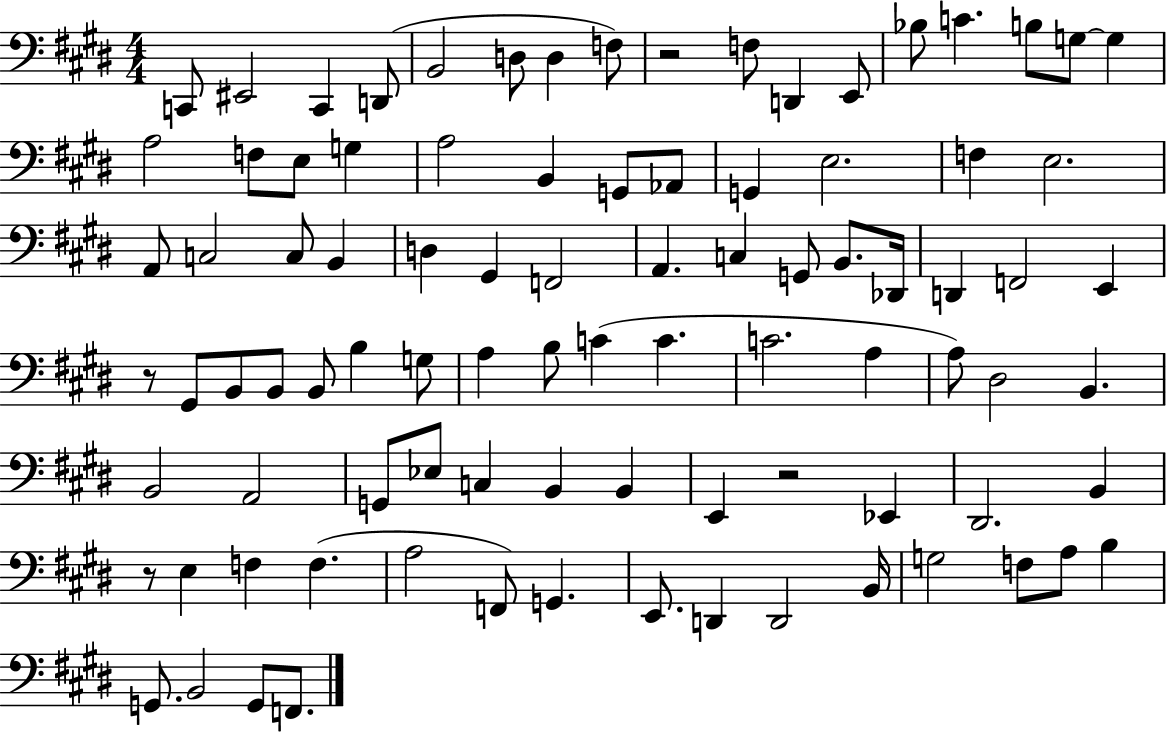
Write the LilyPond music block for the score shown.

{
  \clef bass
  \numericTimeSignature
  \time 4/4
  \key e \major
  c,8 eis,2 c,4 d,8( | b,2 d8 d4 f8) | r2 f8 d,4 e,8 | bes8 c'4. b8 g8~ g4 | \break a2 f8 e8 g4 | a2 b,4 g,8 aes,8 | g,4 e2. | f4 e2. | \break a,8 c2 c8 b,4 | d4 gis,4 f,2 | a,4. c4 g,8 b,8. des,16 | d,4 f,2 e,4 | \break r8 gis,8 b,8 b,8 b,8 b4 g8 | a4 b8 c'4( c'4. | c'2. a4 | a8) dis2 b,4. | \break b,2 a,2 | g,8 ees8 c4 b,4 b,4 | e,4 r2 ees,4 | dis,2. b,4 | \break r8 e4 f4 f4.( | a2 f,8) g,4. | e,8. d,4 d,2 b,16 | g2 f8 a8 b4 | \break g,8. b,2 g,8 f,8. | \bar "|."
}